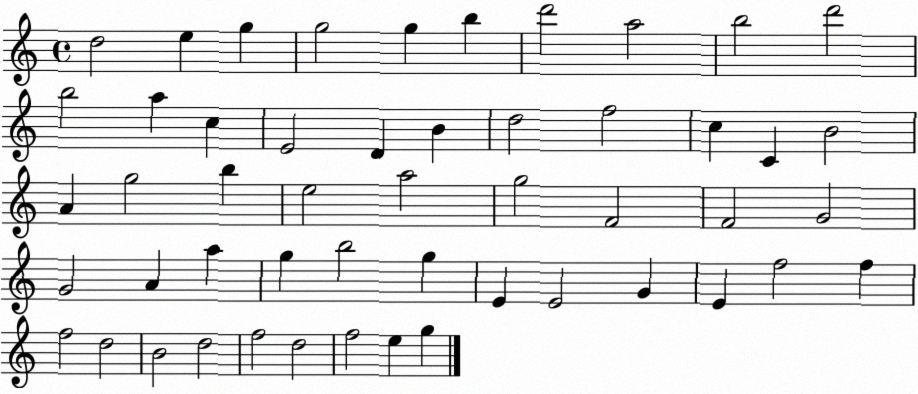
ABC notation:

X:1
T:
M:C
L:1/8
K:C
d4 e2 g2 | g4 g2 b2 | d'4 a4 | b4 d'4 |
b4 a2 c2 | E4 D2 B2 | d4 f4 | c2 C2 B4 |
A2 g4 b2 | e4 a4 | g4 F4 | F4 G4 |
G4 A2 a2 | g2 b4 g2 | E2 E4 G2 | E2 f4 f2 |
f4 d4 | B4 d4 | f4 d4 | f4 e2 g2 |]